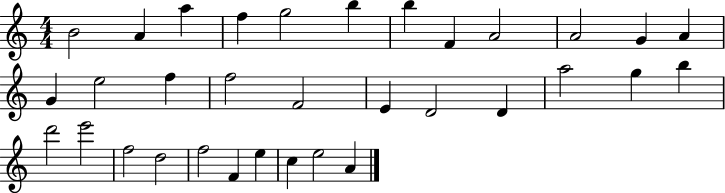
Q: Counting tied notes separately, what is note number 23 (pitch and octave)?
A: B5